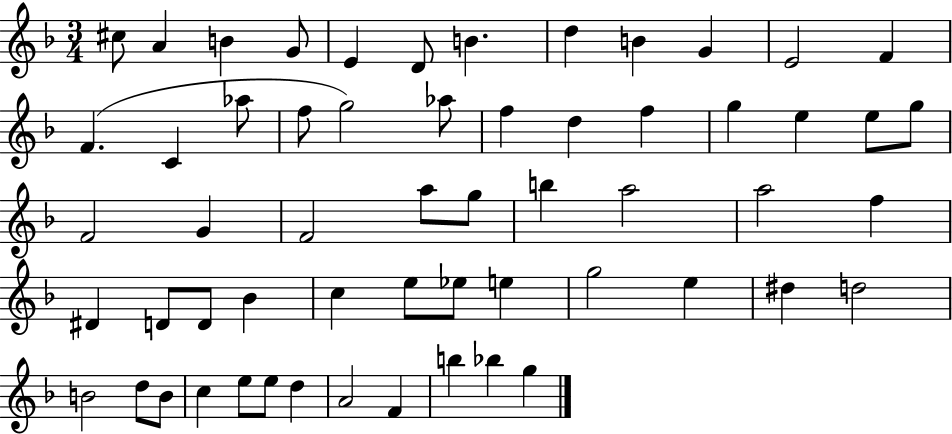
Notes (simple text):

C#5/e A4/q B4/q G4/e E4/q D4/e B4/q. D5/q B4/q G4/q E4/h F4/q F4/q. C4/q Ab5/e F5/e G5/h Ab5/e F5/q D5/q F5/q G5/q E5/q E5/e G5/e F4/h G4/q F4/h A5/e G5/e B5/q A5/h A5/h F5/q D#4/q D4/e D4/e Bb4/q C5/q E5/e Eb5/e E5/q G5/h E5/q D#5/q D5/h B4/h D5/e B4/e C5/q E5/e E5/e D5/q A4/h F4/q B5/q Bb5/q G5/q